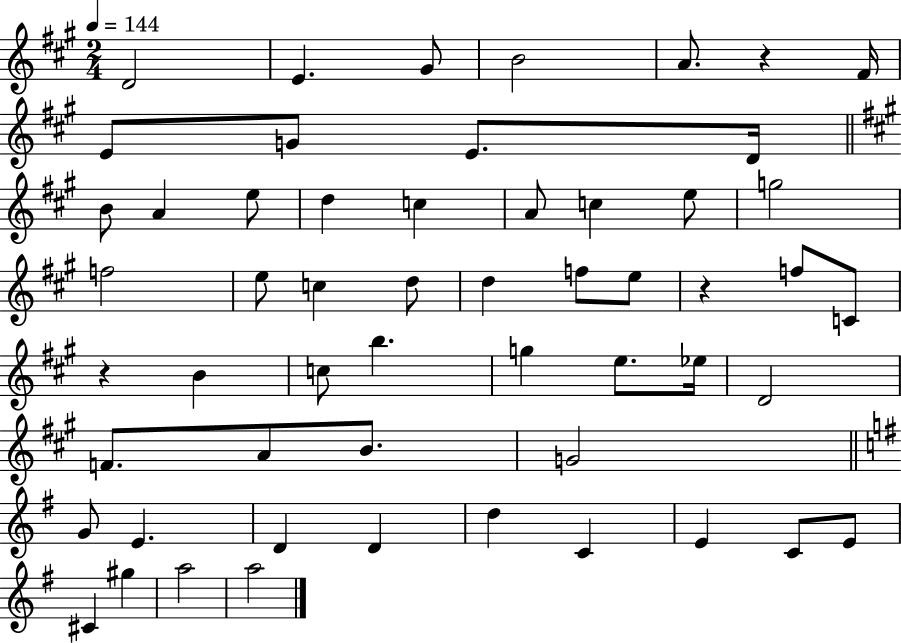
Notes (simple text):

D4/h E4/q. G#4/e B4/h A4/e. R/q F#4/s E4/e G4/e E4/e. D4/s B4/e A4/q E5/e D5/q C5/q A4/e C5/q E5/e G5/h F5/h E5/e C5/q D5/e D5/q F5/e E5/e R/q F5/e C4/e R/q B4/q C5/e B5/q. G5/q E5/e. Eb5/s D4/h F4/e. A4/e B4/e. G4/h G4/e E4/q. D4/q D4/q D5/q C4/q E4/q C4/e E4/e C#4/q G#5/q A5/h A5/h